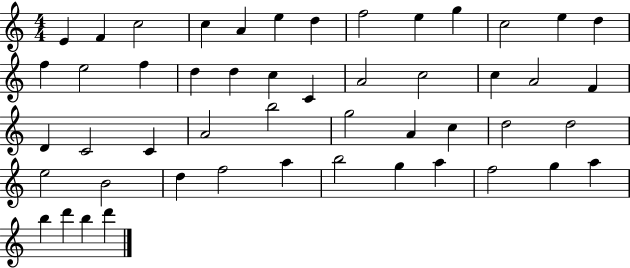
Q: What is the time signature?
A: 4/4